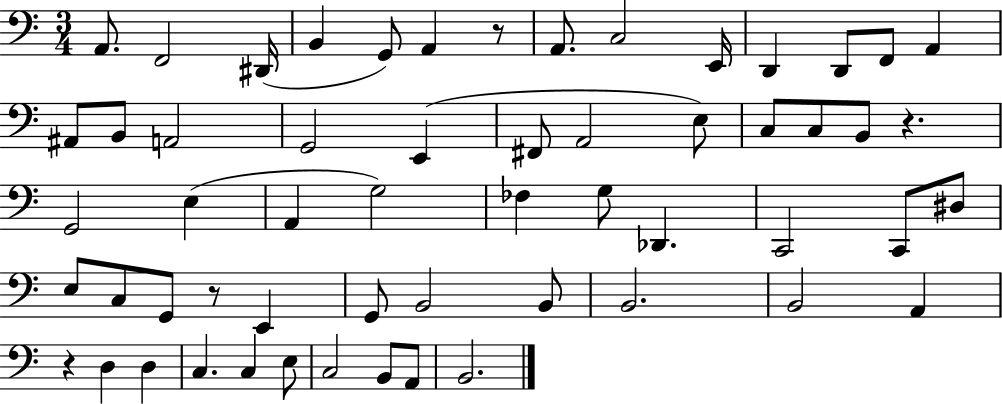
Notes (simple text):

A2/e. F2/h D#2/s B2/q G2/e A2/q R/e A2/e. C3/h E2/s D2/q D2/e F2/e A2/q A#2/e B2/e A2/h G2/h E2/q F#2/e A2/h E3/e C3/e C3/e B2/e R/q. G2/h E3/q A2/q G3/h Fb3/q G3/e Db2/q. C2/h C2/e D#3/e E3/e C3/e G2/e R/e E2/q G2/e B2/h B2/e B2/h. B2/h A2/q R/q D3/q D3/q C3/q. C3/q E3/e C3/h B2/e A2/e B2/h.